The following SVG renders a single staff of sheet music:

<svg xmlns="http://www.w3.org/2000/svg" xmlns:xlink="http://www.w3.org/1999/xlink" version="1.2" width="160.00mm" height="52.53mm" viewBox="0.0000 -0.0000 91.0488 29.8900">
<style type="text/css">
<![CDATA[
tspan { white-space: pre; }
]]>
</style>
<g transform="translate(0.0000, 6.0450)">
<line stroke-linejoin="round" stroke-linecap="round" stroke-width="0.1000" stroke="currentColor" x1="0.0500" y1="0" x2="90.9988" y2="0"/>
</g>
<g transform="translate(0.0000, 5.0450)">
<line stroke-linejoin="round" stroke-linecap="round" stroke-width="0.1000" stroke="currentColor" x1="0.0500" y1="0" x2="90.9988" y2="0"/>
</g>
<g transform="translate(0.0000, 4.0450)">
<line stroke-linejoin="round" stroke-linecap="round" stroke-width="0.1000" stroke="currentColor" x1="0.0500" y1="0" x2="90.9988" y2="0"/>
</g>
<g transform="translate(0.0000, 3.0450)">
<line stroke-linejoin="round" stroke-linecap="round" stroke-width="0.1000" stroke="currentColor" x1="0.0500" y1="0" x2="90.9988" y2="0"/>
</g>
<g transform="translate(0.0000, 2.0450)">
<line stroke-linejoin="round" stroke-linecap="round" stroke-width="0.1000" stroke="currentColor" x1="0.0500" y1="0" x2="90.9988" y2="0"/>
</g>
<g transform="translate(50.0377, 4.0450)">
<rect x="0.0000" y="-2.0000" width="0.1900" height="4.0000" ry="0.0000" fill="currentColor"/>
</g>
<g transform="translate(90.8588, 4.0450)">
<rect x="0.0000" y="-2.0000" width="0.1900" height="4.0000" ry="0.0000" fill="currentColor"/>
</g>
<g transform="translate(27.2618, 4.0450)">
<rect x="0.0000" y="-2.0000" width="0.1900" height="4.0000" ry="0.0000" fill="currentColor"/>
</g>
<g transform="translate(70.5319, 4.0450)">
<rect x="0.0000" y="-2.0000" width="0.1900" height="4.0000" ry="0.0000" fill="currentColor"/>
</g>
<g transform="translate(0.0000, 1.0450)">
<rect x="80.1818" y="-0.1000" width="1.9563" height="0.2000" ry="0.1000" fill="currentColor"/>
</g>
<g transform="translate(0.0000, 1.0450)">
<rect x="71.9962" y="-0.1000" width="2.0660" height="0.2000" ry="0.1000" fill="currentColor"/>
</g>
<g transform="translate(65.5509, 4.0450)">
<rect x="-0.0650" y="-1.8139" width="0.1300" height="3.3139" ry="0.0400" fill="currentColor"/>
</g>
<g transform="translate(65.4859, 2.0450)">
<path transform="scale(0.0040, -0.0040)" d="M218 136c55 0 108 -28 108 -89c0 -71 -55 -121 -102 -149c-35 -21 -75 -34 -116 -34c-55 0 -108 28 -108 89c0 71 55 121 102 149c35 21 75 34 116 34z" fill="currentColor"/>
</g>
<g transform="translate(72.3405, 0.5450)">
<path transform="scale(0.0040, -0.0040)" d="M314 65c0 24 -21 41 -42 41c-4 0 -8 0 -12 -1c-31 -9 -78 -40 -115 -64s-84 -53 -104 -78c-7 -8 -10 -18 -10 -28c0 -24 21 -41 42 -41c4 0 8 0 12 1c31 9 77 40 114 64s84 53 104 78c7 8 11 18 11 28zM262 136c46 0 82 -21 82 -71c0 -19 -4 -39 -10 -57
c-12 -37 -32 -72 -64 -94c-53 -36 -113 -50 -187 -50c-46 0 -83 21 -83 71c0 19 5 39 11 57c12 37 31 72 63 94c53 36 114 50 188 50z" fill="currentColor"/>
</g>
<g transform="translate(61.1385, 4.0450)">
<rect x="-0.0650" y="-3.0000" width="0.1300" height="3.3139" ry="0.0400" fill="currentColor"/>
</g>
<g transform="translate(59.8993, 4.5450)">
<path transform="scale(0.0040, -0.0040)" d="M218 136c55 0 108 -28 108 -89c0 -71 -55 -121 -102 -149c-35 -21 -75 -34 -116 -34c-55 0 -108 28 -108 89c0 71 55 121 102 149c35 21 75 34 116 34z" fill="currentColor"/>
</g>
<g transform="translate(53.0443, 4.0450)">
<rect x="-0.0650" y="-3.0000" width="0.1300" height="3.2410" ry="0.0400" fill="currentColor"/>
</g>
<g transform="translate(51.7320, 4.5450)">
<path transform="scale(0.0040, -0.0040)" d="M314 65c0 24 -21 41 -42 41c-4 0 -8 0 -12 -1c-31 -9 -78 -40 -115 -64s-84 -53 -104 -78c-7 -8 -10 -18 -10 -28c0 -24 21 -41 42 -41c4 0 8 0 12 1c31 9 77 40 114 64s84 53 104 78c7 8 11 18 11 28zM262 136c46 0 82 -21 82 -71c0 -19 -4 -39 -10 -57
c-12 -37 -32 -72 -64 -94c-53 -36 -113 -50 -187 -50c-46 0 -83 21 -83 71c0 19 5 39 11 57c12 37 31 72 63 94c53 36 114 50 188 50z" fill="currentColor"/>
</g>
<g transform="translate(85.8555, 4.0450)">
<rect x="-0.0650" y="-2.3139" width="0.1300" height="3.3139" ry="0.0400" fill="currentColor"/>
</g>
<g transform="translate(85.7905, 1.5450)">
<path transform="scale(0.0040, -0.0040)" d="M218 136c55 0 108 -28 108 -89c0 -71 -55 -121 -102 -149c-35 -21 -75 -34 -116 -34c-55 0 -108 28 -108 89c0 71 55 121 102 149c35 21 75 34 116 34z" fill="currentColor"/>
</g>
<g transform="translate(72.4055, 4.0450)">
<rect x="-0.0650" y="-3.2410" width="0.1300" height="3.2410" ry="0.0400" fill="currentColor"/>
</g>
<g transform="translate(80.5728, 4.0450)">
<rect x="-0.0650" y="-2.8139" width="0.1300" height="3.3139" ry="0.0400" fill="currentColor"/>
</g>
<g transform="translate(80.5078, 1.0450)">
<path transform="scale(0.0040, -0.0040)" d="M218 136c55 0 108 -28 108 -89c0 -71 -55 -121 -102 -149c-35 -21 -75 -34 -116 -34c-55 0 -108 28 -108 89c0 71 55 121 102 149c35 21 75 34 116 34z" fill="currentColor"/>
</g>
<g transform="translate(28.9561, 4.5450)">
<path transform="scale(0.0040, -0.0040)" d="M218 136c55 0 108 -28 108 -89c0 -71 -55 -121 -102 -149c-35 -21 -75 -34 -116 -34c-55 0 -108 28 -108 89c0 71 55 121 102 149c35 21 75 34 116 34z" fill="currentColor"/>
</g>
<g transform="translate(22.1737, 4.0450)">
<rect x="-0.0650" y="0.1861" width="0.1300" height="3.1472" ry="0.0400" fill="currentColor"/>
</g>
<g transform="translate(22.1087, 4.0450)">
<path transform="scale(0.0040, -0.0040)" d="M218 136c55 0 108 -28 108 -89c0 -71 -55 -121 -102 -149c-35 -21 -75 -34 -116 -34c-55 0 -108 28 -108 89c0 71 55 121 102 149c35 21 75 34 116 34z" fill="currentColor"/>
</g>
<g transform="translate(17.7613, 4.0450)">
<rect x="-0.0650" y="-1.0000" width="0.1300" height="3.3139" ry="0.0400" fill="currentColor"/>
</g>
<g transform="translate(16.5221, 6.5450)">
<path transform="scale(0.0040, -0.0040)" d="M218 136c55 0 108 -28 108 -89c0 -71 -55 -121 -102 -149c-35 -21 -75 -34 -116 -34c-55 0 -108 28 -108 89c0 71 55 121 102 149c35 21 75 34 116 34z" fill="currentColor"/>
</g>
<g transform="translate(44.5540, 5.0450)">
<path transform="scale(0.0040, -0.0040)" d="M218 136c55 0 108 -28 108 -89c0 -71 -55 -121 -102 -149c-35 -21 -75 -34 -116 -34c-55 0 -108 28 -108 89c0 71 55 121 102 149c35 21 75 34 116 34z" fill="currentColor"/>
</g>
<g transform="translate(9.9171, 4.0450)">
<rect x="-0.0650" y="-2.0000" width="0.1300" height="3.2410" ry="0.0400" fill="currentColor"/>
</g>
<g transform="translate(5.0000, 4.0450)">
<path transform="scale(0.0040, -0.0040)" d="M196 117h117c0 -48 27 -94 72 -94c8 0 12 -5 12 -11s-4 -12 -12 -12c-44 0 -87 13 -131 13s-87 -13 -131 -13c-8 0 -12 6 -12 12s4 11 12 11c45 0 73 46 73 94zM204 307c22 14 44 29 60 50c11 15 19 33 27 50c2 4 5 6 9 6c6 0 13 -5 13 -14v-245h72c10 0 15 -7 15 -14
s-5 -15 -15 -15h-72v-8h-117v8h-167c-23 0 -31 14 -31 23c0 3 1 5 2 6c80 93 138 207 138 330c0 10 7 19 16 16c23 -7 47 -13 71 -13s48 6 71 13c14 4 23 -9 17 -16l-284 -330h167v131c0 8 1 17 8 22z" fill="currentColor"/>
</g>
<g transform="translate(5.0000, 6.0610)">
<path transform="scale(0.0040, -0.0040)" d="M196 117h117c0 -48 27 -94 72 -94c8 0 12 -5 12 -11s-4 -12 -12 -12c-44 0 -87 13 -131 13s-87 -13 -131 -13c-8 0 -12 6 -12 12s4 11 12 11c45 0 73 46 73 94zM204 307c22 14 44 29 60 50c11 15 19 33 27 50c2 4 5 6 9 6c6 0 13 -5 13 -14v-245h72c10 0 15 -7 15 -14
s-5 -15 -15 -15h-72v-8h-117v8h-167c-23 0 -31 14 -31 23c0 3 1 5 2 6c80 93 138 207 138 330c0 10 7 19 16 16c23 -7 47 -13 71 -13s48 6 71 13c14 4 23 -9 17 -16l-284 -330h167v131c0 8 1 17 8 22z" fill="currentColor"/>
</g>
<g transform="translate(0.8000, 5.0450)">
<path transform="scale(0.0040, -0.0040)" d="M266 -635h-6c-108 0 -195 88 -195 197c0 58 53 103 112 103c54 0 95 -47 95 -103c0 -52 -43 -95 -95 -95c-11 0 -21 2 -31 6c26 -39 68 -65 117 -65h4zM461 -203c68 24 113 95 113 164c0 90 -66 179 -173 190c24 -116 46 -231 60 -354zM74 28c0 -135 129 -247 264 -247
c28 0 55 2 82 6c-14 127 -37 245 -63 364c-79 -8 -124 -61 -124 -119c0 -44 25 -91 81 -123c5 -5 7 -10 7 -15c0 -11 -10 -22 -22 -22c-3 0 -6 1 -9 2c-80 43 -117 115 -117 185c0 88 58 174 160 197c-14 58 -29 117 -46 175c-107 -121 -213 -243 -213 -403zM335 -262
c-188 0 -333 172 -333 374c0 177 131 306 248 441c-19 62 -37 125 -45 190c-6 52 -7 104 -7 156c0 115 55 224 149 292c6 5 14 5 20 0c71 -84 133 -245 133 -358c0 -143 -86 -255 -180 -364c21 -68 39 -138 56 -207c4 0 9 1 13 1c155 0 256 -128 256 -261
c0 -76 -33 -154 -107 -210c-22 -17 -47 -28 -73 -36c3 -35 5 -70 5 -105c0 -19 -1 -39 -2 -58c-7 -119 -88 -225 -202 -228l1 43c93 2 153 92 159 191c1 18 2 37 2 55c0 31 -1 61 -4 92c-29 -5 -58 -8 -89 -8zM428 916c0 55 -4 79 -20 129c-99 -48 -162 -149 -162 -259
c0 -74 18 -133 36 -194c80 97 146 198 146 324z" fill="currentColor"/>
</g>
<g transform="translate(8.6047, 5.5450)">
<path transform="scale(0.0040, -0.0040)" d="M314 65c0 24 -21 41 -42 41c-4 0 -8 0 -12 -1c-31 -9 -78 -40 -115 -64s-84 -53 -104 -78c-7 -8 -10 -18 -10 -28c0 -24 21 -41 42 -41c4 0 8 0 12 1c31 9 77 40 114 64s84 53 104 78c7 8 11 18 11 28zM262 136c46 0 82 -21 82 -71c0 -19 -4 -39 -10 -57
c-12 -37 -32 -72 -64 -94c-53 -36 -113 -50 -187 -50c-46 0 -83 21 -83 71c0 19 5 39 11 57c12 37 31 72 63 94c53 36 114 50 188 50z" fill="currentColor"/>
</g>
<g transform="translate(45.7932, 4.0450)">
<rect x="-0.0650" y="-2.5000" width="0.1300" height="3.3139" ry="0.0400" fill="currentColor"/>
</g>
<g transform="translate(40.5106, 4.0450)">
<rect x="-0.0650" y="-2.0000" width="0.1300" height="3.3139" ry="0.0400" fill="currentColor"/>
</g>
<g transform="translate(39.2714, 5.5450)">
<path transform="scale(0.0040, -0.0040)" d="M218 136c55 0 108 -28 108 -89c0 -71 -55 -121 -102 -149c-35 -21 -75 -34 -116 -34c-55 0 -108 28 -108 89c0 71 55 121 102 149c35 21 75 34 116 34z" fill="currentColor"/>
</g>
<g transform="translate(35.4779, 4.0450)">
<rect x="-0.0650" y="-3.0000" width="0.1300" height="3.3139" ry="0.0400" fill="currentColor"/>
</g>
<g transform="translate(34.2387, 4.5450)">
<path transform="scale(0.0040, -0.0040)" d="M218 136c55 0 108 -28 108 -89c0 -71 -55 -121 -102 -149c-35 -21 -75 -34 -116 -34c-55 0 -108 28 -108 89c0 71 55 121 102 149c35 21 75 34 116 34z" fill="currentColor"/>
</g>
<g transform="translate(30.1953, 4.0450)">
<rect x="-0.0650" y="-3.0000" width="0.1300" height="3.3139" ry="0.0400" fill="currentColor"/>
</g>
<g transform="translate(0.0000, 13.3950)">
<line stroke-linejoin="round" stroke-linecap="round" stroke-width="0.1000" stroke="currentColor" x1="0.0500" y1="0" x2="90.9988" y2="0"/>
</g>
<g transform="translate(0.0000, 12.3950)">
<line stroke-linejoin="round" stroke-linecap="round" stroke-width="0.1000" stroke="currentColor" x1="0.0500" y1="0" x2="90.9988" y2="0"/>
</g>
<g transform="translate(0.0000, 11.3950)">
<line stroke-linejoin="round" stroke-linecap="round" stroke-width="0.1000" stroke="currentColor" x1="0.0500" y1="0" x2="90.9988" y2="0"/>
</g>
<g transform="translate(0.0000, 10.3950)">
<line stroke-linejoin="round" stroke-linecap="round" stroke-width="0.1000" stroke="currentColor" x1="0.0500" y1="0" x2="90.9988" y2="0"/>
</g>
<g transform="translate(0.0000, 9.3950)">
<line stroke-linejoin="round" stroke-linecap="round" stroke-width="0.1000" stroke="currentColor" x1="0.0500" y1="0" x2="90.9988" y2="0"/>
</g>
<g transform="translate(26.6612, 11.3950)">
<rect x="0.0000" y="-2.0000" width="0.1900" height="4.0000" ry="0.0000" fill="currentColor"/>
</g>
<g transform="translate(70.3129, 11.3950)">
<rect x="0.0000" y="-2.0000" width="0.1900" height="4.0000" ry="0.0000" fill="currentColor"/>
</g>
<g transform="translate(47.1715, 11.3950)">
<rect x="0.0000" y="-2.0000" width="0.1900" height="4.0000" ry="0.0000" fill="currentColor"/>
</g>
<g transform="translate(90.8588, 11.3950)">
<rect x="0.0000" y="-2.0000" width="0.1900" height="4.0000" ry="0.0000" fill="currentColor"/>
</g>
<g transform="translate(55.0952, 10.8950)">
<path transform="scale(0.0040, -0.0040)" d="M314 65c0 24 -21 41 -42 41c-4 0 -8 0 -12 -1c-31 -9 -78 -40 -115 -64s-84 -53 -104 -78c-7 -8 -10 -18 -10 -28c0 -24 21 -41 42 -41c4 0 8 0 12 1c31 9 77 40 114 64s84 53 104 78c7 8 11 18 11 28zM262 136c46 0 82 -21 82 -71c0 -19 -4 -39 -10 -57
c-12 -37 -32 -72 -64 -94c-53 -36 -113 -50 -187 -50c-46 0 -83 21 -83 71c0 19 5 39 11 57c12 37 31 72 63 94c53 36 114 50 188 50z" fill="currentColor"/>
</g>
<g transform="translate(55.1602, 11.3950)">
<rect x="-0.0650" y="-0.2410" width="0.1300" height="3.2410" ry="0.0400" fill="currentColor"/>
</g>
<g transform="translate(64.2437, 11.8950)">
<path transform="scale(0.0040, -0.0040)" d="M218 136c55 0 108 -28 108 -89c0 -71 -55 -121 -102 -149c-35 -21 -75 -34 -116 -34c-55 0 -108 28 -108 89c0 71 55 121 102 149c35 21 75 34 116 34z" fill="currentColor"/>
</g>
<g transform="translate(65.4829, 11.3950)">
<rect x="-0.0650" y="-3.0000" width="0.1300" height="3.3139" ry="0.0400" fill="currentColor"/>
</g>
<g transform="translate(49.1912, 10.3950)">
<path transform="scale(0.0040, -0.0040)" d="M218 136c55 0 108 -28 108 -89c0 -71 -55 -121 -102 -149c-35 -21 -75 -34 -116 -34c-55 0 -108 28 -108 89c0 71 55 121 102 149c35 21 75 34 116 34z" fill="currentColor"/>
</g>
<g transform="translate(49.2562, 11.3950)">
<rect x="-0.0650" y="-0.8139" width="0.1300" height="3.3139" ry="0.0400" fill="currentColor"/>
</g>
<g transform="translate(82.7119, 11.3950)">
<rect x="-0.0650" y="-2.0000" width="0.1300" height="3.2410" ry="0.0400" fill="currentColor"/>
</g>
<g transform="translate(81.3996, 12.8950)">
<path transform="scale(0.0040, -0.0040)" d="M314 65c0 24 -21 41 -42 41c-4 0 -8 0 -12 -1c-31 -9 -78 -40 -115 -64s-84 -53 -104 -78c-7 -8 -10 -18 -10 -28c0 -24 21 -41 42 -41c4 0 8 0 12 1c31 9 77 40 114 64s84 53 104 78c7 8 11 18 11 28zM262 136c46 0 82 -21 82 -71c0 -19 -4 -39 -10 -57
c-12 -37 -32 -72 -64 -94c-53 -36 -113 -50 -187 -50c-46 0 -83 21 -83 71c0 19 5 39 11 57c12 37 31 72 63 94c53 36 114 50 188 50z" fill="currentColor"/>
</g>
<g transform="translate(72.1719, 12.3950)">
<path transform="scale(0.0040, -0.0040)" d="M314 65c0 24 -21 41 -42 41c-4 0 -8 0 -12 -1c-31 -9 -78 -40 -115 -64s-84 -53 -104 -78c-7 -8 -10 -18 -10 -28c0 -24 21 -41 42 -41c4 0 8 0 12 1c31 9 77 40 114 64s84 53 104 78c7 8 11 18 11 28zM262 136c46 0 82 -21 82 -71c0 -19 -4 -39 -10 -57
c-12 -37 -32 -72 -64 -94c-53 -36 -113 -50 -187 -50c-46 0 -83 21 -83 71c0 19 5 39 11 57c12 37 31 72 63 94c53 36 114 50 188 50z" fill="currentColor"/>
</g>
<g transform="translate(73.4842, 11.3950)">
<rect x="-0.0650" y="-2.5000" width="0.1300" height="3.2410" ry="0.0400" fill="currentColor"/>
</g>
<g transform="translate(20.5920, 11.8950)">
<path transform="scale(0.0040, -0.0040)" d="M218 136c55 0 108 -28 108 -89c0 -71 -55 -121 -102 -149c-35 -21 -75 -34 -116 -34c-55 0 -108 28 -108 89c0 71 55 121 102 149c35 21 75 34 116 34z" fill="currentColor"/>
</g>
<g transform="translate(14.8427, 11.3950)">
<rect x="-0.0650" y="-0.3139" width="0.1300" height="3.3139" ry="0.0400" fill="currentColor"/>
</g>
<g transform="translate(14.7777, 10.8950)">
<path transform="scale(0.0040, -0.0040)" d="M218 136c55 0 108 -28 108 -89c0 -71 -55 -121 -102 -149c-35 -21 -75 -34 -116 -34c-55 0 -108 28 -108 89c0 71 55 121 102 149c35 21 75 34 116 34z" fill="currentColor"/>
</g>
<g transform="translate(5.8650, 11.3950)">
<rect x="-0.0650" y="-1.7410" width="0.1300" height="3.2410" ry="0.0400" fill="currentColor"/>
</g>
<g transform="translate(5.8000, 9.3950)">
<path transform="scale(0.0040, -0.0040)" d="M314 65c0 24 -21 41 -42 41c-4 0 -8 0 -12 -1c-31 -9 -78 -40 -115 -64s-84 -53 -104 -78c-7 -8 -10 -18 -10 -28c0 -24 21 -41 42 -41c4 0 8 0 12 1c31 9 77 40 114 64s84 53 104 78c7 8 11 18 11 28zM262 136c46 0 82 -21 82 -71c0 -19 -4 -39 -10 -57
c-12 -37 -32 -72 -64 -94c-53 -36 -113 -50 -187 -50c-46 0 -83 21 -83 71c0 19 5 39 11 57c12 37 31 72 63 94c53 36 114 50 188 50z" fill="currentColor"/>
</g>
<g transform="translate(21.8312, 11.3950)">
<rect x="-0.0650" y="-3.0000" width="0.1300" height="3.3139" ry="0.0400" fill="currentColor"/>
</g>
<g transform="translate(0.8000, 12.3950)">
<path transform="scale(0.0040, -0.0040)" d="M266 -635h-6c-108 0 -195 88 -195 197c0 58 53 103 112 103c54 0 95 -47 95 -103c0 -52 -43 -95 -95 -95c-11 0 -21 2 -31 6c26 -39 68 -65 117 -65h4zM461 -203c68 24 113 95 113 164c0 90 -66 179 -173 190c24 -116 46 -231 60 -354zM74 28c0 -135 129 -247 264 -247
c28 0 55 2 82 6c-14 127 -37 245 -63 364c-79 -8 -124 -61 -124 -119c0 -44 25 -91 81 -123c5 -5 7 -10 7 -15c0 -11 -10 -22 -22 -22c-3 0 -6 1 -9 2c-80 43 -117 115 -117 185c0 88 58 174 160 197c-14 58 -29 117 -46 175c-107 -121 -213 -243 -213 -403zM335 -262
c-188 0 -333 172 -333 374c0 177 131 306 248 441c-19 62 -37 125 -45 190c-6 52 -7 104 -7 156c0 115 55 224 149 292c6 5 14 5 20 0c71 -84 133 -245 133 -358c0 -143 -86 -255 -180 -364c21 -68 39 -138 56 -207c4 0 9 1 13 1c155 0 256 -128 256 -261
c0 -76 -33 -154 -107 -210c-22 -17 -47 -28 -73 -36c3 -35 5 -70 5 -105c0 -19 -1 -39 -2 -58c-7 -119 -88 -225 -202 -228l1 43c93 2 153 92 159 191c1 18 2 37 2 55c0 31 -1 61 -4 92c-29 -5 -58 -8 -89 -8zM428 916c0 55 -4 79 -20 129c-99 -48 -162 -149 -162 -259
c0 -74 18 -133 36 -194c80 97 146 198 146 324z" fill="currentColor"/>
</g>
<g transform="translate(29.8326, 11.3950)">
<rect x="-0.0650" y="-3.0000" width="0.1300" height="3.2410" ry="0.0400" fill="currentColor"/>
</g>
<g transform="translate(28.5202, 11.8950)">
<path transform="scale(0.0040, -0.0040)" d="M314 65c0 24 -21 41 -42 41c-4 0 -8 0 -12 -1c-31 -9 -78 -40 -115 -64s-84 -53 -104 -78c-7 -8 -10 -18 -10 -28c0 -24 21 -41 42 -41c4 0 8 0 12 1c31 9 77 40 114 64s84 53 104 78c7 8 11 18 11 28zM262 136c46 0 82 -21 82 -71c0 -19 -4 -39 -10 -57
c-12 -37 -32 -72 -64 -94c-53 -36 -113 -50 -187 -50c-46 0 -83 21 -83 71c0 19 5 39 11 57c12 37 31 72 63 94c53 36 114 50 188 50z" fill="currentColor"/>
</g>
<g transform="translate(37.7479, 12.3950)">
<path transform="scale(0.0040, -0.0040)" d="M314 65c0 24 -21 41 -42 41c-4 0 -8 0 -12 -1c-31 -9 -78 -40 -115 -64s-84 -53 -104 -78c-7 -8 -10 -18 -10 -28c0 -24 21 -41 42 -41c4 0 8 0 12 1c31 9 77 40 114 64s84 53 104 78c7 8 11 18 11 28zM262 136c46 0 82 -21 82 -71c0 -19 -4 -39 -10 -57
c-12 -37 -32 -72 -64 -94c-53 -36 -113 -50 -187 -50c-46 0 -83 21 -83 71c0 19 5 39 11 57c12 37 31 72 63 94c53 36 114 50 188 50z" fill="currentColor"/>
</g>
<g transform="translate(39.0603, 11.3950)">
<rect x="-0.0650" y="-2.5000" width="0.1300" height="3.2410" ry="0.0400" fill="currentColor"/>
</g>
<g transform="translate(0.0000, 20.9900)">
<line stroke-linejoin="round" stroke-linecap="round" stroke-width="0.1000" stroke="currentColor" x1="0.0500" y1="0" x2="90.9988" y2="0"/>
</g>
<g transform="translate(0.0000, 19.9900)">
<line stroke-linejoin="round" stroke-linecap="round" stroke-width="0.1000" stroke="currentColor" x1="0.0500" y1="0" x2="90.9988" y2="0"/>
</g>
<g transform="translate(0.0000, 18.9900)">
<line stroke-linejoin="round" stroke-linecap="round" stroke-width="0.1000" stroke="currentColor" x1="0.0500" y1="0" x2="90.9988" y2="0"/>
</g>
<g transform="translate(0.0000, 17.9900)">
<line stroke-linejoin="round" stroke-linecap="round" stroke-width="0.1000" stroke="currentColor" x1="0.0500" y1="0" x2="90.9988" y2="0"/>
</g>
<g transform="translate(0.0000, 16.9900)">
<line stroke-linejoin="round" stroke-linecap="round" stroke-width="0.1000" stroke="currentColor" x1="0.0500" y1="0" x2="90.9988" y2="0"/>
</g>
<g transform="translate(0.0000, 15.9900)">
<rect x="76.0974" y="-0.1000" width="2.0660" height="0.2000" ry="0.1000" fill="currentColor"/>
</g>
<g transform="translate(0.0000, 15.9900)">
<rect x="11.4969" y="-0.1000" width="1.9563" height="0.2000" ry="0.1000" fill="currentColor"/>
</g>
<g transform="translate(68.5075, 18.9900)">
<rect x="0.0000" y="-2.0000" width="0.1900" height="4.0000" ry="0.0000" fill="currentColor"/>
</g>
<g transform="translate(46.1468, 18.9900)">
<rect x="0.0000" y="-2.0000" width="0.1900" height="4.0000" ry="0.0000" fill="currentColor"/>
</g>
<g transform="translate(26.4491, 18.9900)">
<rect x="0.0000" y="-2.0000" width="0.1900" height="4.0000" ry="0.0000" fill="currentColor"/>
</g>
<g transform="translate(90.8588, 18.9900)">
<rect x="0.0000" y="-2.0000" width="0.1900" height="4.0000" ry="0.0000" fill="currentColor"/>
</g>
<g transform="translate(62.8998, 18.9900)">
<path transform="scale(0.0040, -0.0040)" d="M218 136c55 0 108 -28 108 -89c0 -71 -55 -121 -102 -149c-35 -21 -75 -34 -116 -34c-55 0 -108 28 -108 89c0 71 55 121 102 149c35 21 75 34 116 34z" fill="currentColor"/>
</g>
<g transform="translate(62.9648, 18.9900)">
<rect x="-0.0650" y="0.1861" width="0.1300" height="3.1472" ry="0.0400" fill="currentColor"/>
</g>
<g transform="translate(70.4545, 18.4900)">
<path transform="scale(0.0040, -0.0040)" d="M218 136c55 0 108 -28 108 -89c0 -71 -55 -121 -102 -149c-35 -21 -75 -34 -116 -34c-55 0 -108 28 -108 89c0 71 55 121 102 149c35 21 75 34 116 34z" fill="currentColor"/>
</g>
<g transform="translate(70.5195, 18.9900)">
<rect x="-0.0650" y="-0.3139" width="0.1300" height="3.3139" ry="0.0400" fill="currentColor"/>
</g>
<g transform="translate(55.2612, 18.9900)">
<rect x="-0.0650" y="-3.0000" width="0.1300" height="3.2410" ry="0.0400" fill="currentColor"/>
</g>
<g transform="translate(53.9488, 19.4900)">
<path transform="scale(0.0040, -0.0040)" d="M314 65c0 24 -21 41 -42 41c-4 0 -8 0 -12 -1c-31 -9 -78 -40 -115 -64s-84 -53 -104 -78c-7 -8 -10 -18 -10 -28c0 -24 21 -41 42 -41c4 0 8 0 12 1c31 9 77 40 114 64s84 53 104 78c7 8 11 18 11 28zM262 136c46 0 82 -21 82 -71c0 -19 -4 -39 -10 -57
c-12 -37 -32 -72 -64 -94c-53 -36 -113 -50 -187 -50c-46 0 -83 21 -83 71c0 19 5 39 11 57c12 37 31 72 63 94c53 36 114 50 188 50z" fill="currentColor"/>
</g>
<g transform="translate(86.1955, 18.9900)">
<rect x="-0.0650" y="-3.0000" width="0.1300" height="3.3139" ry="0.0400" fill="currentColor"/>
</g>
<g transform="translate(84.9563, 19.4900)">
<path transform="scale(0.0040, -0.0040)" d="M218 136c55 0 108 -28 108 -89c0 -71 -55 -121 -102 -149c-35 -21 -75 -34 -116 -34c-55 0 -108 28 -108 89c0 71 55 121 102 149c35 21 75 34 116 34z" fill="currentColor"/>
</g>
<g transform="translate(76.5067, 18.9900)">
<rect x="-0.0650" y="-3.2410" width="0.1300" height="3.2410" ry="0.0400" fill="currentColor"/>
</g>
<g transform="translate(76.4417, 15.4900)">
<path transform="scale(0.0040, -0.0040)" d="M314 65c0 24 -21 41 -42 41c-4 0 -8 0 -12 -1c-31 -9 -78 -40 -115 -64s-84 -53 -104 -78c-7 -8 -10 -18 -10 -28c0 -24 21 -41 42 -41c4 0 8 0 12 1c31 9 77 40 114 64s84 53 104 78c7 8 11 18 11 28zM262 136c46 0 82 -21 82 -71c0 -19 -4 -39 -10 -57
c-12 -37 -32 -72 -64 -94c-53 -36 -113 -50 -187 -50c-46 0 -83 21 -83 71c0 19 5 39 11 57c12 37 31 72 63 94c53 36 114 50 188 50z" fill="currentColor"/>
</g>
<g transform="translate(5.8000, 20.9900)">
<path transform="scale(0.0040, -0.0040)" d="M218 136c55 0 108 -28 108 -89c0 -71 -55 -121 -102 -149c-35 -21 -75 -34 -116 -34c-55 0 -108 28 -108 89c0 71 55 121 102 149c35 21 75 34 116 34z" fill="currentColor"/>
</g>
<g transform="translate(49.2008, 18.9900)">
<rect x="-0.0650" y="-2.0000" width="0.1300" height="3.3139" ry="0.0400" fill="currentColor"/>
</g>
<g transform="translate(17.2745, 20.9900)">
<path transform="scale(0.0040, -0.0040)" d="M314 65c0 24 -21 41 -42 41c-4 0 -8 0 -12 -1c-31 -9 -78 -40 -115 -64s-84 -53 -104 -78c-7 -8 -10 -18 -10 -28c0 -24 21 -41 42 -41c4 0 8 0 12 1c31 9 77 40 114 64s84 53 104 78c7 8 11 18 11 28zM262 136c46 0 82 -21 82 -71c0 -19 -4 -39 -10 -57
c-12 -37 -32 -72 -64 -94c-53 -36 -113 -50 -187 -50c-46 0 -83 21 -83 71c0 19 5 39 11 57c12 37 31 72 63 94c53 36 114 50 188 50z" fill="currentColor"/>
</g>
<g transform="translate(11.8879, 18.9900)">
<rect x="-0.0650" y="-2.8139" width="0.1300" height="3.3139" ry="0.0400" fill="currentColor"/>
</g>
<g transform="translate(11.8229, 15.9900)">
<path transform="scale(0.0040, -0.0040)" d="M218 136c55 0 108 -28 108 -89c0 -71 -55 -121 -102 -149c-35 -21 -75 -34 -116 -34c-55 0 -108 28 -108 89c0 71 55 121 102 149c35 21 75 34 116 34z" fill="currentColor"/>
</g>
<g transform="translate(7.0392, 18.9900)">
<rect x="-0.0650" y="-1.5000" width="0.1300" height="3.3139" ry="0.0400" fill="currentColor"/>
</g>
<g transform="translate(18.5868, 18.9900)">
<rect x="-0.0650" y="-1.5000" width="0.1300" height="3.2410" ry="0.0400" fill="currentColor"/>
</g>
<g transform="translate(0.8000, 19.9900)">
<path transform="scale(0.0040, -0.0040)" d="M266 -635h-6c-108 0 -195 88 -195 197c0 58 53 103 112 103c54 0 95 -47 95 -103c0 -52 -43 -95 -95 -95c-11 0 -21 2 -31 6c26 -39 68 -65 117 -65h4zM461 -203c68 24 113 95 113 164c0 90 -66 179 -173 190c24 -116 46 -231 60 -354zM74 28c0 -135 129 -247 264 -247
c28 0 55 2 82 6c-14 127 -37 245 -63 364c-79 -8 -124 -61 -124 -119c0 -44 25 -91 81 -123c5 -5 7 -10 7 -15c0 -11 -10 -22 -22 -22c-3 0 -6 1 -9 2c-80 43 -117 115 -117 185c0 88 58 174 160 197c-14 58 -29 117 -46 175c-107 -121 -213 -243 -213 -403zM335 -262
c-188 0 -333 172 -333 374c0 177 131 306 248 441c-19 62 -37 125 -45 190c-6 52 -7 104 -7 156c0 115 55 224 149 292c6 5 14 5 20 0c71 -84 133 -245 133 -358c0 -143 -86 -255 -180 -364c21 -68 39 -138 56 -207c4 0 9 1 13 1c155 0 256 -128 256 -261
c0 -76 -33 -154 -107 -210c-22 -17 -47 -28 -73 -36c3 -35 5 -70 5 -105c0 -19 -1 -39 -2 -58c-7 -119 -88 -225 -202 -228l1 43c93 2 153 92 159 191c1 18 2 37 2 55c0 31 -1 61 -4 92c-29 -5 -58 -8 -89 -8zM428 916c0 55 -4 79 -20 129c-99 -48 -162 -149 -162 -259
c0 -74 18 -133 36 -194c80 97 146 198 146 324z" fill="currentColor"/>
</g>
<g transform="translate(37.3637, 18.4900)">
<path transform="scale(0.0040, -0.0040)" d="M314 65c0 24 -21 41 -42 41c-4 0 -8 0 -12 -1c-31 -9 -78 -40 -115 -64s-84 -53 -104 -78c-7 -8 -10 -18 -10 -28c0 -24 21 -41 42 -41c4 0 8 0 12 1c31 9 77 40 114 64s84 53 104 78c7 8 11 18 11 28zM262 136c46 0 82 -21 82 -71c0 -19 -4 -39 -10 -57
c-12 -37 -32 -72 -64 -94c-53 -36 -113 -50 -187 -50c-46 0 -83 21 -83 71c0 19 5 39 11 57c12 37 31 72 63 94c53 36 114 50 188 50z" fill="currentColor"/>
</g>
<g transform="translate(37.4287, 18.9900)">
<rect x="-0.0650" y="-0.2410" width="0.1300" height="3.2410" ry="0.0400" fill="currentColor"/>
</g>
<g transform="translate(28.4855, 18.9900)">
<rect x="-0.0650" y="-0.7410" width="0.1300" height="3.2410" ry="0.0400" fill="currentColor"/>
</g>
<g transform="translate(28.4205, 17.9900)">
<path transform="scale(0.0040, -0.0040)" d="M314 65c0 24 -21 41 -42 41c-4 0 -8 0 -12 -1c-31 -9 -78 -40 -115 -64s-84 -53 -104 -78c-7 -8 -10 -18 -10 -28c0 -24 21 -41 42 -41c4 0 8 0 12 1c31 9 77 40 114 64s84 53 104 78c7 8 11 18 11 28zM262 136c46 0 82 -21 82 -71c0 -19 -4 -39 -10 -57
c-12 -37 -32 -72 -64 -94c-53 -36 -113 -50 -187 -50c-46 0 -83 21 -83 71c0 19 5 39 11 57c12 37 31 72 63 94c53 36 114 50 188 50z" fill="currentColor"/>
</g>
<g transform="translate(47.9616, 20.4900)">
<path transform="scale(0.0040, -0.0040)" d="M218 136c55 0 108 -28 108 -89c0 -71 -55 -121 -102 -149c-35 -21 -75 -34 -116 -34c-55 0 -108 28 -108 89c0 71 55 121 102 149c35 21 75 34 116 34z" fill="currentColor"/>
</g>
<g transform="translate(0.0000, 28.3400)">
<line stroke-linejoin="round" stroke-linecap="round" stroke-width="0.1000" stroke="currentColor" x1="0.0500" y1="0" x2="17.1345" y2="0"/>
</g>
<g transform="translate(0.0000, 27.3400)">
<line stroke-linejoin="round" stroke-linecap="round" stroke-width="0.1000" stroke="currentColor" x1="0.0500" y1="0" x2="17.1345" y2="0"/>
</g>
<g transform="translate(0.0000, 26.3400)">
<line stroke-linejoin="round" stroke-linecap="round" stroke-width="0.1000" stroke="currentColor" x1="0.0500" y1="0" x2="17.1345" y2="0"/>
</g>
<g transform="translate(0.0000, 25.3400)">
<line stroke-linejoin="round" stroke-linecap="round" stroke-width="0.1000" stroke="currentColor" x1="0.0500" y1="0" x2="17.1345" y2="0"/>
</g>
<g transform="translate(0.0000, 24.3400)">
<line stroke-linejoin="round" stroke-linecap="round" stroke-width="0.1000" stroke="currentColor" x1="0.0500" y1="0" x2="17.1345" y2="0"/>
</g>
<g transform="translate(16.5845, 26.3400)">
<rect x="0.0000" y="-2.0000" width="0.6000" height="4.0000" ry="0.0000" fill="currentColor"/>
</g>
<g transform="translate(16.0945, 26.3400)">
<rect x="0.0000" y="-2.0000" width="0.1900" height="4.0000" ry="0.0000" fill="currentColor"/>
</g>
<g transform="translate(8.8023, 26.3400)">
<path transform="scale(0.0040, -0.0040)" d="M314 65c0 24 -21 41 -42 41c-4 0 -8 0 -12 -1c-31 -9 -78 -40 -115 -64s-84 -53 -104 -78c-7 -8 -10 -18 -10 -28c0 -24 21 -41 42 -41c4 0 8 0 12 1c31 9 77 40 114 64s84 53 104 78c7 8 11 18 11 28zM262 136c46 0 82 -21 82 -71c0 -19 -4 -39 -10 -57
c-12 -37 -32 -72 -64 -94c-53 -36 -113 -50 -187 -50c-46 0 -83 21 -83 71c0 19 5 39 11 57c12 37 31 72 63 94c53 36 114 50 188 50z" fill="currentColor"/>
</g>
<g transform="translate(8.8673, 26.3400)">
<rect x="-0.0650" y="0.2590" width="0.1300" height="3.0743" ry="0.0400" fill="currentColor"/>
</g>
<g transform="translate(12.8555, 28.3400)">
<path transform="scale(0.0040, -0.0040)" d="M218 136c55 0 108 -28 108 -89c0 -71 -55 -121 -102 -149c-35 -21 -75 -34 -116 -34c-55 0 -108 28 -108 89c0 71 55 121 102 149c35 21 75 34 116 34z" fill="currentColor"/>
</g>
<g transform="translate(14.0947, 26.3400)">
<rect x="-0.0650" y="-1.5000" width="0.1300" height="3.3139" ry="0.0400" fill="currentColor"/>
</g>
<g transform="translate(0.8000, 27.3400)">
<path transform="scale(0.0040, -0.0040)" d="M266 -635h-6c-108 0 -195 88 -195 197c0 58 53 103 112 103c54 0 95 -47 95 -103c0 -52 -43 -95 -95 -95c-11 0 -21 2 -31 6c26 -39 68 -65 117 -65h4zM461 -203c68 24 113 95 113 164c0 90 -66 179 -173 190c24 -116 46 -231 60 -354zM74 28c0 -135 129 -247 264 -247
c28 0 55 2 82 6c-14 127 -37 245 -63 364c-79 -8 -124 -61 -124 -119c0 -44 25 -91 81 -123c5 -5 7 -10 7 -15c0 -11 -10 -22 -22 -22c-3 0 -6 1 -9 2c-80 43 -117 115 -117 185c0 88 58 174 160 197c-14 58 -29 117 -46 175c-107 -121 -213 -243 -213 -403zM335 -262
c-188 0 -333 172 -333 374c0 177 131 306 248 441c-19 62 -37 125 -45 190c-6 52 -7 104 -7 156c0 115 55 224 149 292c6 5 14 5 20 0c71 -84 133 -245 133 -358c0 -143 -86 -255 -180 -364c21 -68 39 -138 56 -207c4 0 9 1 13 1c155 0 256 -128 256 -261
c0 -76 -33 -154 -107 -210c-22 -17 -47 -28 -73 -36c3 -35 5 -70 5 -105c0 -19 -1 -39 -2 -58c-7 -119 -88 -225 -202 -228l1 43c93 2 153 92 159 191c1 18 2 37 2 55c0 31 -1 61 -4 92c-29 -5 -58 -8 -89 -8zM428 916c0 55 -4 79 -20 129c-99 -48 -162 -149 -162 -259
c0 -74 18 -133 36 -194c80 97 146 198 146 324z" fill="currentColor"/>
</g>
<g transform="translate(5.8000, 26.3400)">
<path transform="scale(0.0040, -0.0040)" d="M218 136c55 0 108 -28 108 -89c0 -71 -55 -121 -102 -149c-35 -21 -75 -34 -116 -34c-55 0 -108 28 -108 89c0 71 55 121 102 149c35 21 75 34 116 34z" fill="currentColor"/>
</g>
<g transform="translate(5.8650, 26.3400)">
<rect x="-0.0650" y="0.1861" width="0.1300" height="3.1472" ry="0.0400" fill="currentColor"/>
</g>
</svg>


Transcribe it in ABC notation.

X:1
T:
M:4/4
L:1/8
K:C
F4 D2 B2 | A2 A2 F2 G2 | A4 A2 f2 | b4 a2 g2 |
f4 c2 A2 | A4 G4 | d2 c4 A2 | G4 F4 |
E2 a2 E4 | d4 c4 | F2 A4 B2 | c2 b4 A2 |
B2 B4 E2 |]